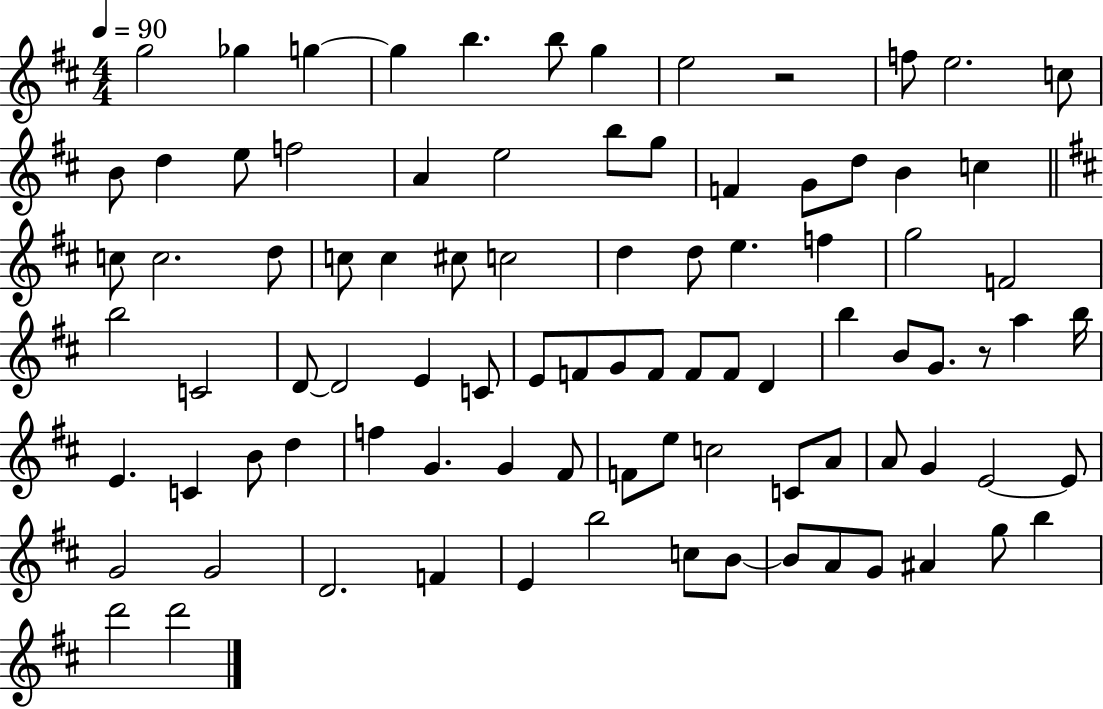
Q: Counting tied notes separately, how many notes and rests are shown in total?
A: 90